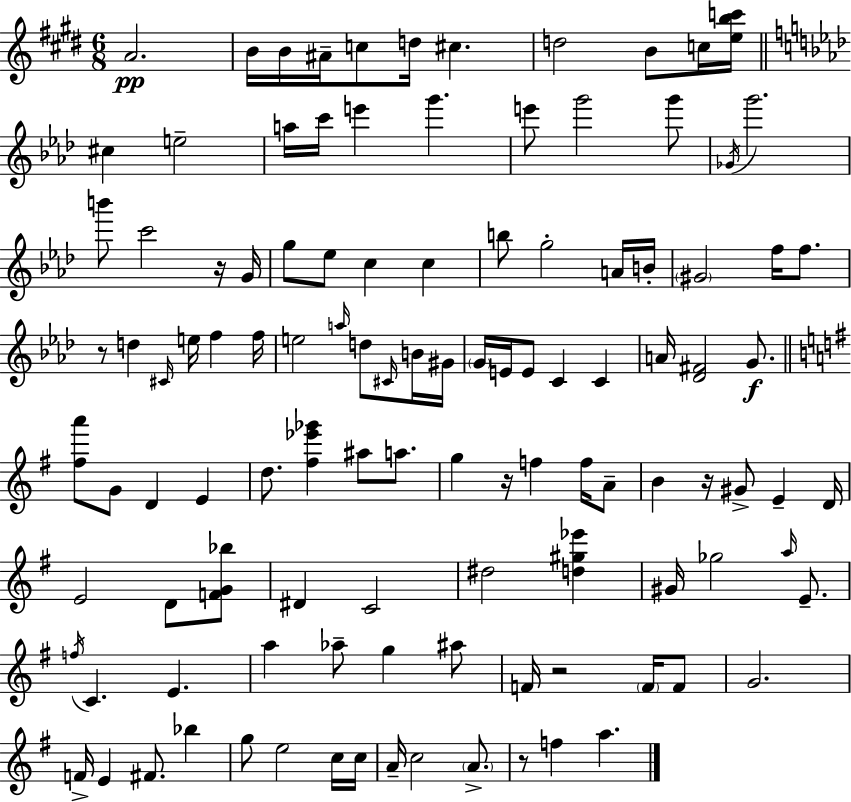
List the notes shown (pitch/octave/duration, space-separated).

A4/h. B4/s B4/s A#4/s C5/e D5/s C#5/q. D5/h B4/e C5/s [E5,B5,C6]/s C#5/q E5/h A5/s C6/s E6/q G6/q. E6/e G6/h G6/e {Gb4/s} G6/h. B6/e C6/h R/s G4/s G5/e Eb5/e C5/q C5/q B5/e G5/h A4/s B4/s G#4/h F5/s F5/e. R/e D5/q {C#4/s} E5/s F5/q F5/s E5/h {A5/s} D5/e {C#4/s} B4/s G#4/s G4/s E4/s E4/e C4/q C4/q A4/s [Db4,F#4]/h G4/e. [F#5,A6]/e G4/e D4/q E4/q D5/e. [F#5,Eb6,Gb6]/q A#5/e A5/e. G5/q R/s F5/q F5/s A4/e B4/q R/s G#4/e E4/q D4/s E4/h D4/e [F4,G4,Bb5]/e D#4/q C4/h D#5/h [D5,G#5,Eb6]/q G#4/s Gb5/h {A5/s} E4/e. {F5/s} C4/q. E4/q. A5/q Ab5/e G5/q A#5/e F4/s R/h F4/s F4/e G4/h. F4/s E4/q F#4/e. Bb5/q G5/e E5/h C5/s C5/s A4/s C5/h A4/e. R/e F5/q A5/q.